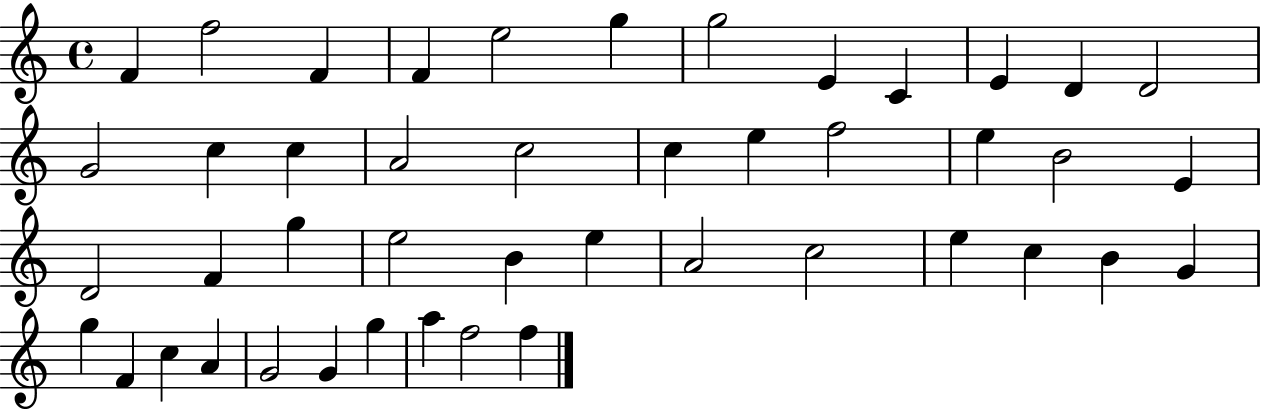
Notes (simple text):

F4/q F5/h F4/q F4/q E5/h G5/q G5/h E4/q C4/q E4/q D4/q D4/h G4/h C5/q C5/q A4/h C5/h C5/q E5/q F5/h E5/q B4/h E4/q D4/h F4/q G5/q E5/h B4/q E5/q A4/h C5/h E5/q C5/q B4/q G4/q G5/q F4/q C5/q A4/q G4/h G4/q G5/q A5/q F5/h F5/q